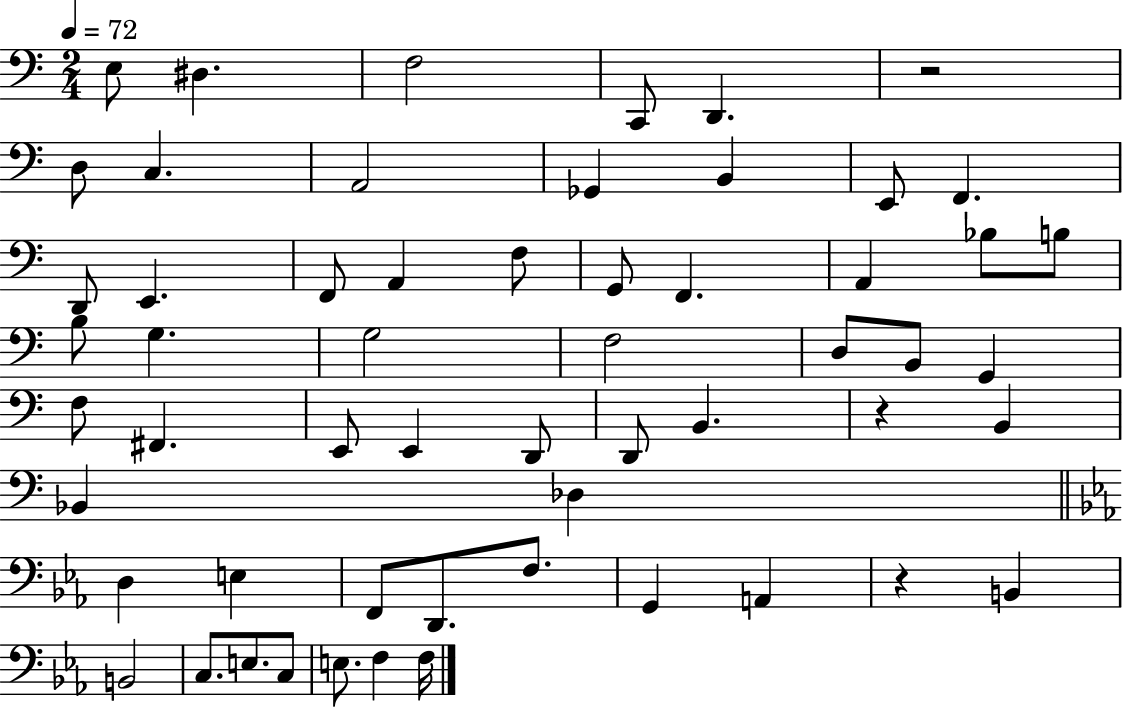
{
  \clef bass
  \numericTimeSignature
  \time 2/4
  \key c \major
  \tempo 4 = 72
  e8 dis4. | f2 | c,8 d,4. | r2 | \break d8 c4. | a,2 | ges,4 b,4 | e,8 f,4. | \break d,8 e,4. | f,8 a,4 f8 | g,8 f,4. | a,4 bes8 b8 | \break b8 g4. | g2 | f2 | d8 b,8 g,4 | \break f8 fis,4. | e,8 e,4 d,8 | d,8 b,4. | r4 b,4 | \break bes,4 des4 | \bar "||" \break \key ees \major d4 e4 | f,8 d,8. f8. | g,4 a,4 | r4 b,4 | \break b,2 | c8. e8. c8 | e8. f4 f16 | \bar "|."
}